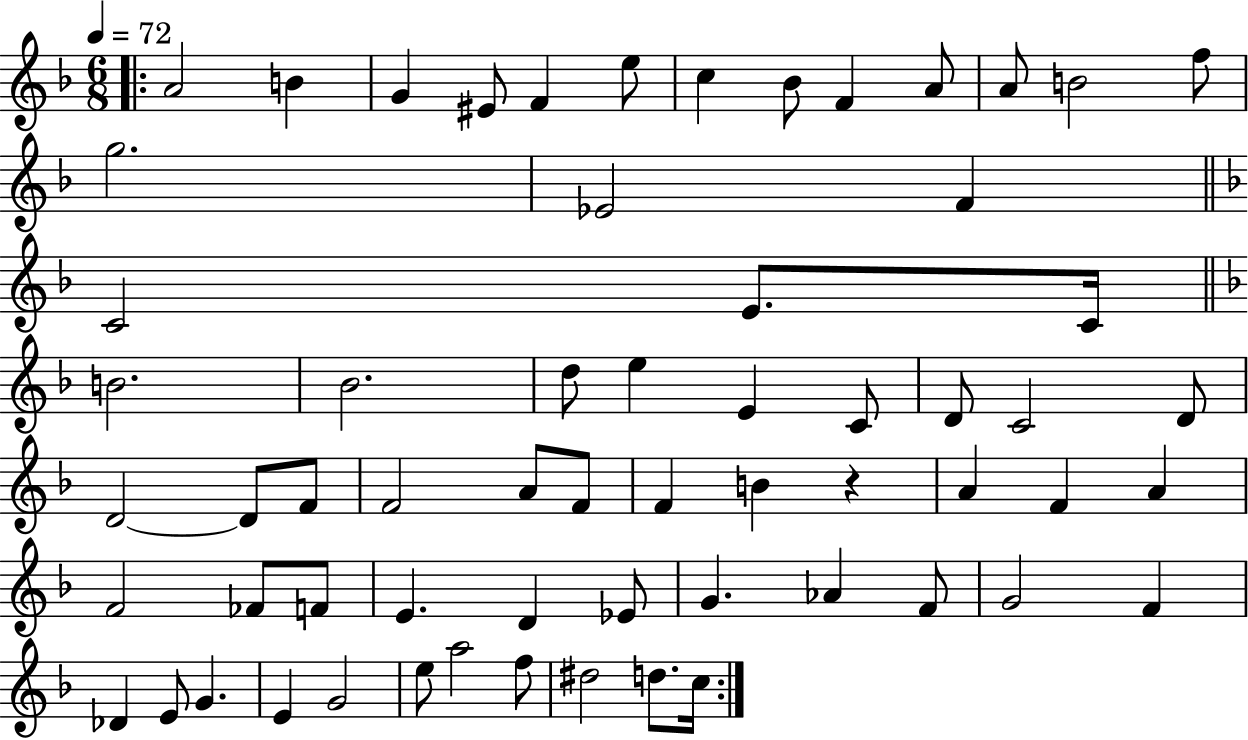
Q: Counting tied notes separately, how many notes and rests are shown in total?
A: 62